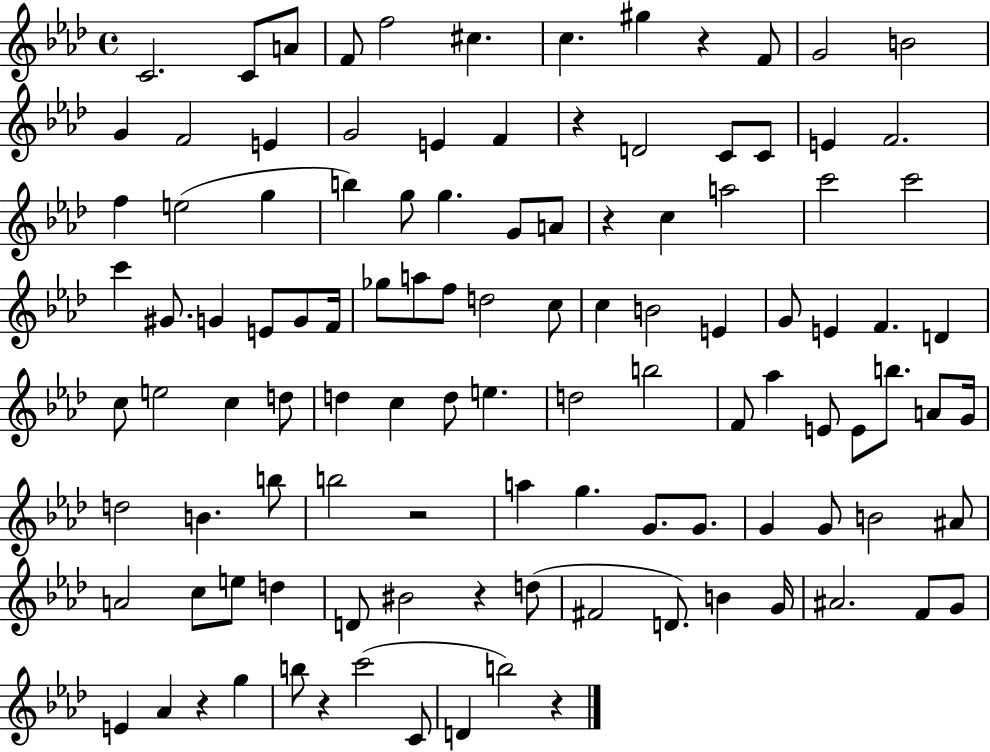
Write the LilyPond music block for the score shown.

{
  \clef treble
  \time 4/4
  \defaultTimeSignature
  \key aes \major
  c'2. c'8 a'8 | f'8 f''2 cis''4. | c''4. gis''4 r4 f'8 | g'2 b'2 | \break g'4 f'2 e'4 | g'2 e'4 f'4 | r4 d'2 c'8 c'8 | e'4 f'2. | \break f''4 e''2( g''4 | b''4) g''8 g''4. g'8 a'8 | r4 c''4 a''2 | c'''2 c'''2 | \break c'''4 gis'8. g'4 e'8 g'8 f'16 | ges''8 a''8 f''8 d''2 c''8 | c''4 b'2 e'4 | g'8 e'4 f'4. d'4 | \break c''8 e''2 c''4 d''8 | d''4 c''4 d''8 e''4. | d''2 b''2 | f'8 aes''4 e'8 e'8 b''8. a'8 g'16 | \break d''2 b'4. b''8 | b''2 r2 | a''4 g''4. g'8. g'8. | g'4 g'8 b'2 ais'8 | \break a'2 c''8 e''8 d''4 | d'8 bis'2 r4 d''8( | fis'2 d'8.) b'4 g'16 | ais'2. f'8 g'8 | \break e'4 aes'4 r4 g''4 | b''8 r4 c'''2( c'8 | d'4 b''2) r4 | \bar "|."
}